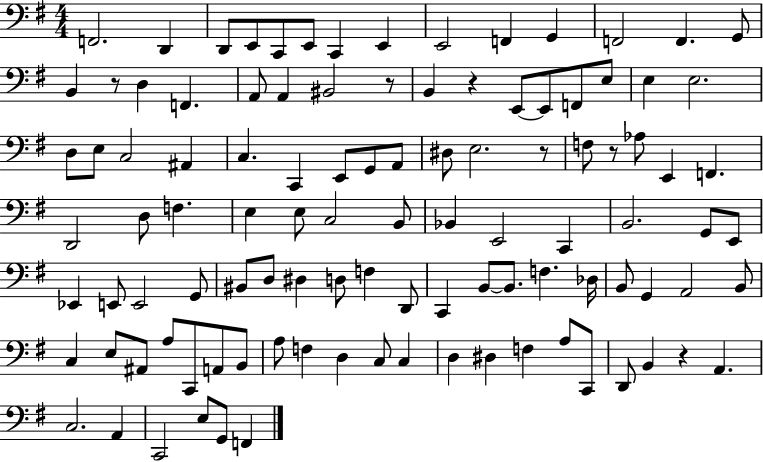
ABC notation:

X:1
T:
M:4/4
L:1/8
K:G clef=bass
=F,,6 D,,2 | D,, E,, C,, E,, C,,2 E,,2 | E,,4 =F,,2 G,,2 | =F,,4 =F,,3 G,, |
B,,2 z D,2 =F,,3 | A,, A,,2 ^B,,4 z | B,,2 z2 E,,- E,, =F,, E, | E,2 E,6 |
D, E, C,4 ^A,,2 | C,3 C,,2 E,, G,, A,, | ^D, E,6 z | =F, z _A, E,,2 =F,,3 |
D,,4 D, =F,3 | E,2 E, C,4 B,, | _B,,2 E,,4 C,,2 | B,,6 G,, E,, |
_E,,2 =E,, =E,,4 G,, | ^B,, D, ^D,2 =D, =F,2 =D,, | C,,2 B,,- B,,3/2 =F,3 _D,/2 | B,, G,,2 A,,4 B,, |
C,2 E, ^A,, =A, C,, =A,, B,, | A, =F,2 D,2 C, C,2 | D,2 ^D,2 =F,2 A, C,, | D,, B,,2 z2 A,,3 |
C,6 A,,2 | C,,4 E, G,, =F,,2 |]